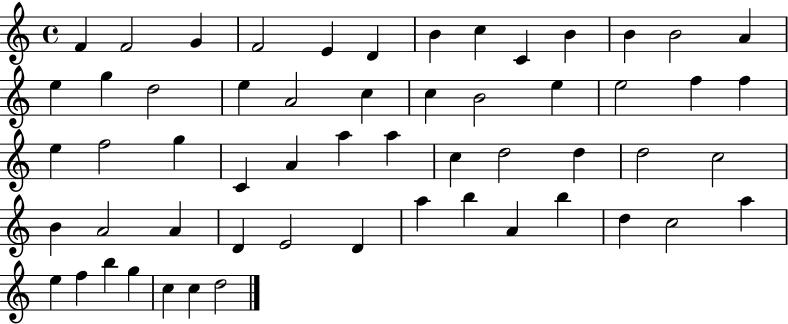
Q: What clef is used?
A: treble